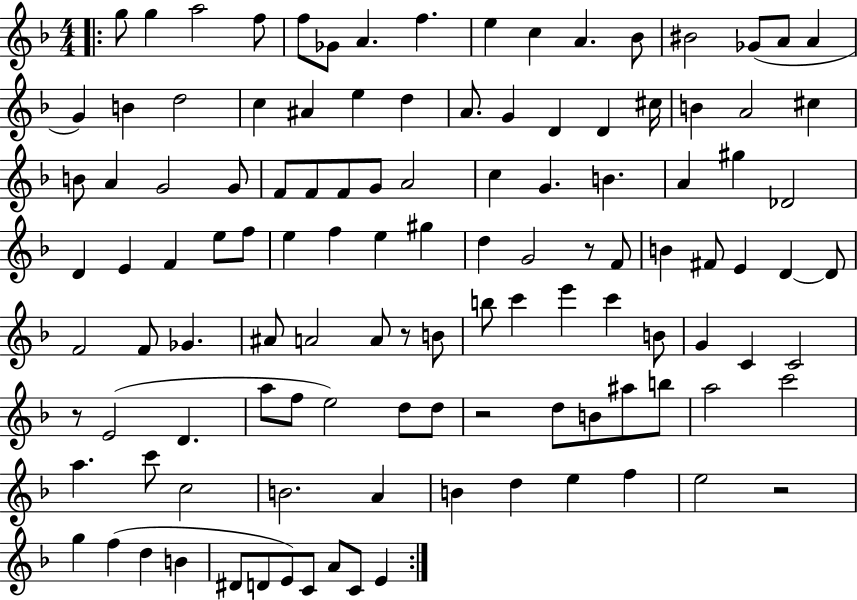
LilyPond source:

{
  \clef treble
  \numericTimeSignature
  \time 4/4
  \key f \major
  \repeat volta 2 { \bar ".|:" g''8 g''4 a''2 f''8 | f''8 ges'8 a'4. f''4. | e''4 c''4 a'4. bes'8 | bis'2 ges'8( a'8 a'4 | \break g'4) b'4 d''2 | c''4 ais'4 e''4 d''4 | a'8. g'4 d'4 d'4 cis''16 | b'4 a'2 cis''4 | \break b'8 a'4 g'2 g'8 | f'8 f'8 f'8 g'8 a'2 | c''4 g'4. b'4. | a'4 gis''4 des'2 | \break d'4 e'4 f'4 e''8 f''8 | e''4 f''4 e''4 gis''4 | d''4 g'2 r8 f'8 | b'4 fis'8 e'4 d'4~ d'8 | \break f'2 f'8 ges'4. | ais'8 a'2 a'8 r8 b'8 | b''8 c'''4 e'''4 c'''4 b'8 | g'4 c'4 c'2 | \break r8 e'2( d'4. | a''8 f''8 e''2) d''8 d''8 | r2 d''8 b'8 ais''8 b''8 | a''2 c'''2 | \break a''4. c'''8 c''2 | b'2. a'4 | b'4 d''4 e''4 f''4 | e''2 r2 | \break g''4 f''4( d''4 b'4 | dis'8 d'8 e'8) c'8 a'8 c'8 e'4 | }
}